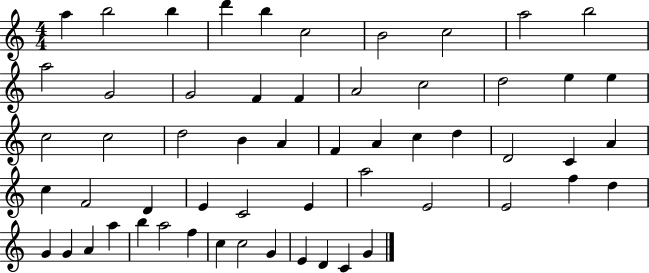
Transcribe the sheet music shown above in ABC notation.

X:1
T:
M:4/4
L:1/8
K:C
a2 b4 b2 | d'2 b2 c4 | B4 c4 | a4 b4 |
a4 G4 | G4 F2 F2 | A4 c4 | d4 e2 e2 |
c4 c4 | d4 B2 A2 | F2 A2 c2 d2 | D4 C2 A2 |
c2 F4 D2 | E2 C4 E2 | a4 E4 | E4 f2 d2 |
G2 G2 A2 a2 | b2 a4 f2 | c2 c4 G2 | E2 D2 C2 G2 |]